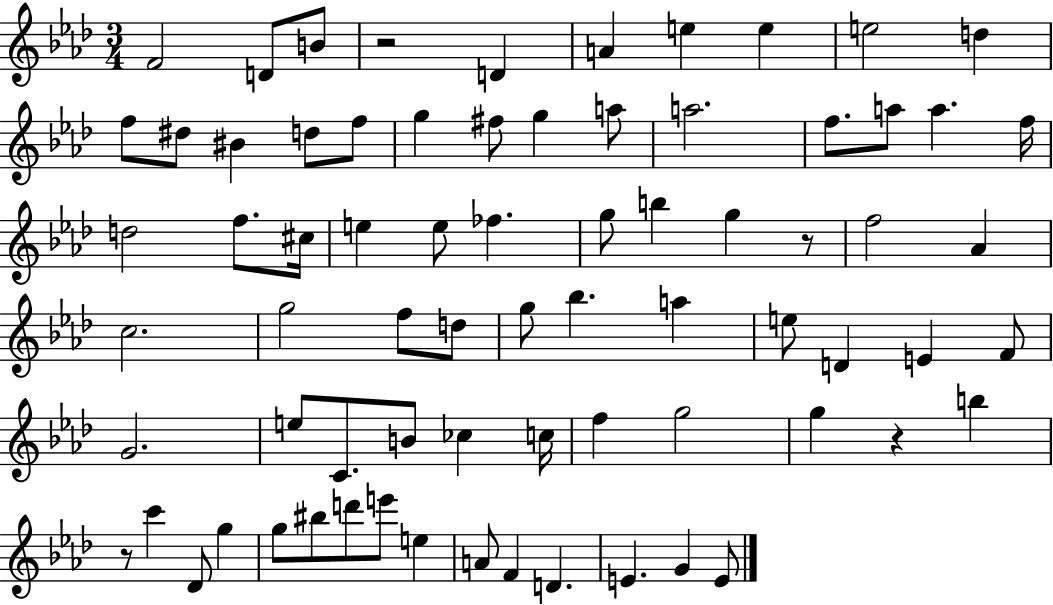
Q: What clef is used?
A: treble